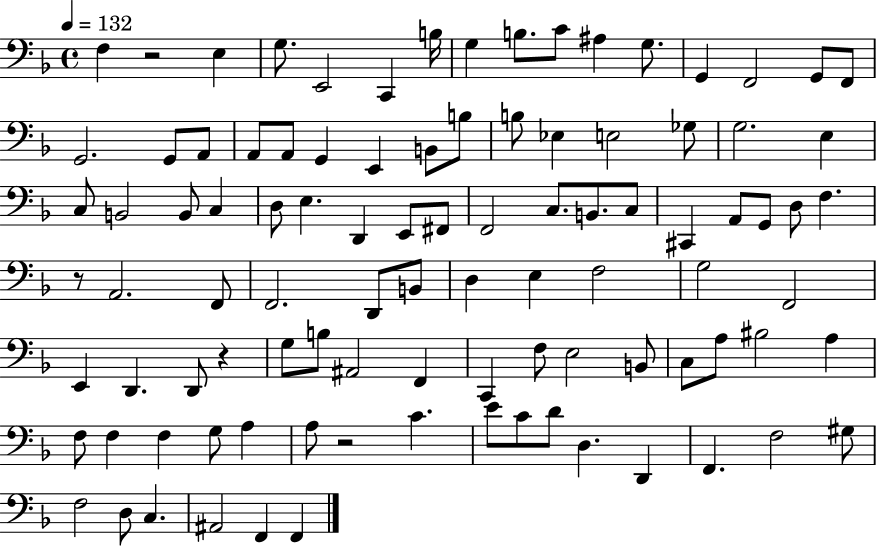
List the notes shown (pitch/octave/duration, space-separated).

F3/q R/h E3/q G3/e. E2/h C2/q B3/s G3/q B3/e. C4/e A#3/q G3/e. G2/q F2/h G2/e F2/e G2/h. G2/e A2/e A2/e A2/e G2/q E2/q B2/e B3/e B3/e Eb3/q E3/h Gb3/e G3/h. E3/q C3/e B2/h B2/e C3/q D3/e E3/q. D2/q E2/e F#2/e F2/h C3/e. B2/e. C3/e C#2/q A2/e G2/e D3/e F3/q. R/e A2/h. F2/e F2/h. D2/e B2/e D3/q E3/q F3/h G3/h F2/h E2/q D2/q. D2/e R/q G3/e B3/e A#2/h F2/q C2/q F3/e E3/h B2/e C3/e A3/e B#3/h A3/q F3/e F3/q F3/q G3/e A3/q A3/e R/h C4/q. E4/e C4/e D4/e D3/q. D2/q F2/q. F3/h G#3/e F3/h D3/e C3/q. A#2/h F2/q F2/q